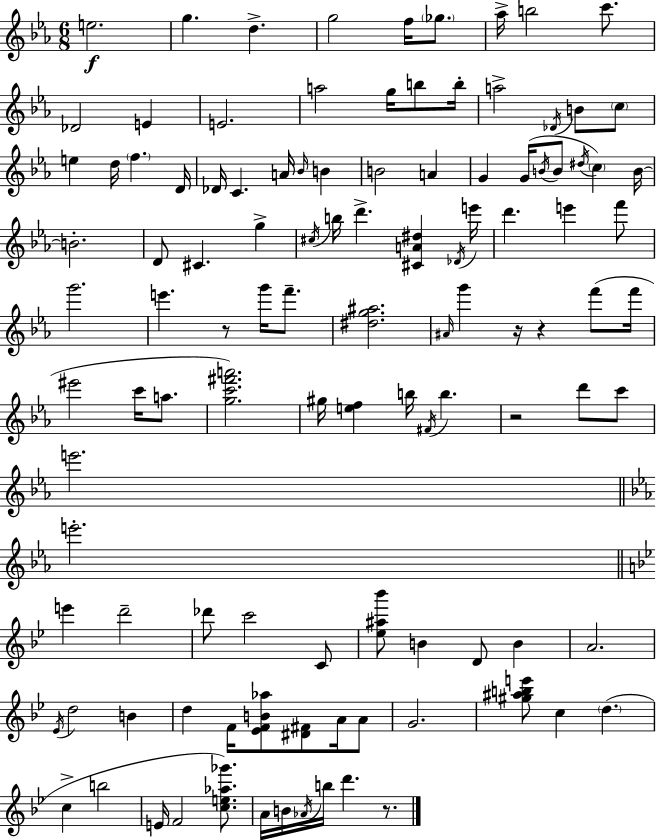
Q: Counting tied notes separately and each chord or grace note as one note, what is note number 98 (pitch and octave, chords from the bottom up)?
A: B5